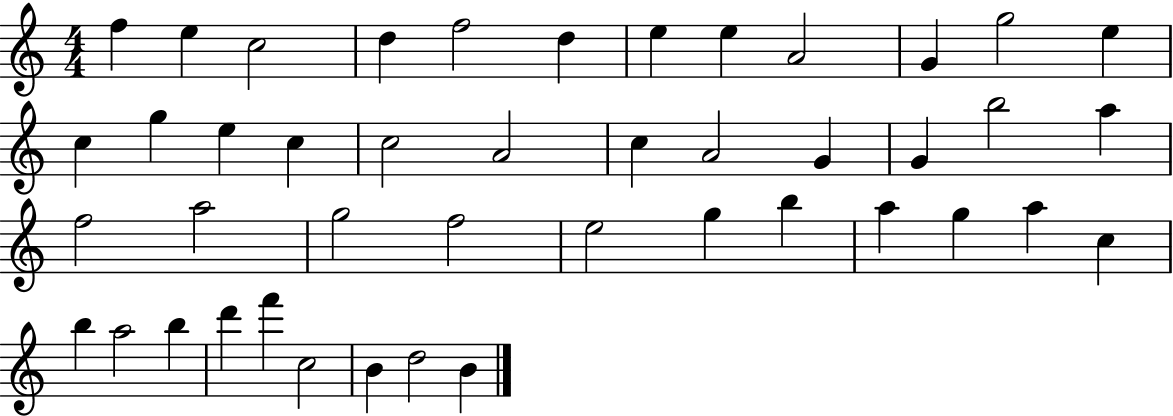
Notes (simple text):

F5/q E5/q C5/h D5/q F5/h D5/q E5/q E5/q A4/h G4/q G5/h E5/q C5/q G5/q E5/q C5/q C5/h A4/h C5/q A4/h G4/q G4/q B5/h A5/q F5/h A5/h G5/h F5/h E5/h G5/q B5/q A5/q G5/q A5/q C5/q B5/q A5/h B5/q D6/q F6/q C5/h B4/q D5/h B4/q